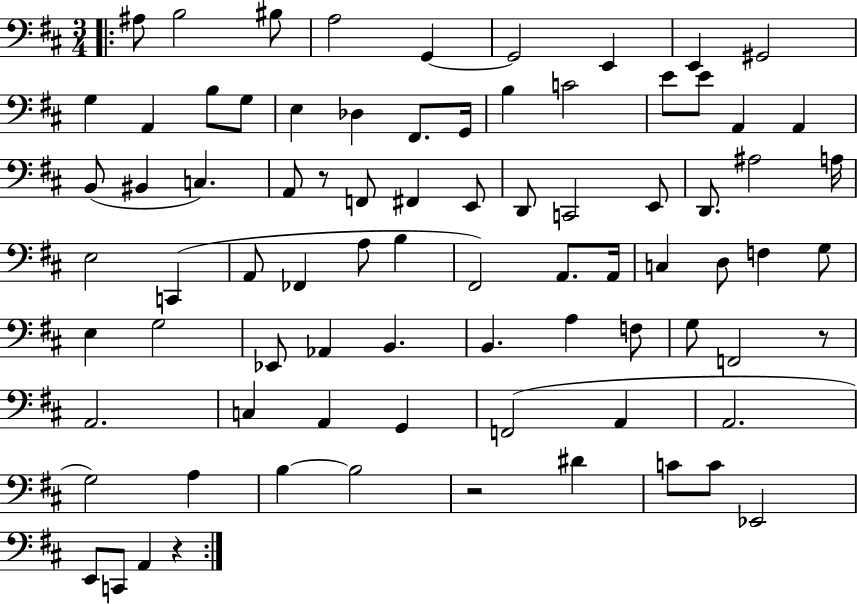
X:1
T:
M:3/4
L:1/8
K:D clef=bass
|: ^A, B,4 ^B, | A,4 G,,2- | G,,4 E,,2 | E,,2 ^G,,4 |
G,2 A,,2 B, G, | E,2 _D,2 F,,3/2 G,,/2 | B,2 =C4 | E E A,,2 A,,2 |
(B,, ^B,,2 =C,3) | A,, z =F,, ^F,,2 E,, | D,, =C,,4 E,, | D,,3/2 ^A,4 =A,/2 |
E,4 (=C,,2 | A,, _F,,2 A, B,2 | F,,4) A,,3/2 A,,/2 | =C,2 D, =F,2 G, |
E,2 G,4 | _E,, _A,,2 B,,3 | B,,3 A,2 =F, | G, =F,,4 z |
A,,6 | =C,2 A,,2 G,,2 | (=F,,4 A,,2 | A,,6 |
G,4) A,2 | B,2- B,4 | z4 ^D2 | =C =C _E,,4 |
E,, =C,, A,,2 z2 :|